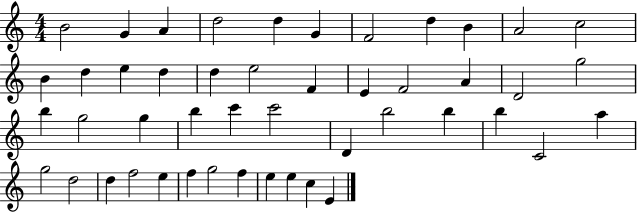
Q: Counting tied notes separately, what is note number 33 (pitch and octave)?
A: B5